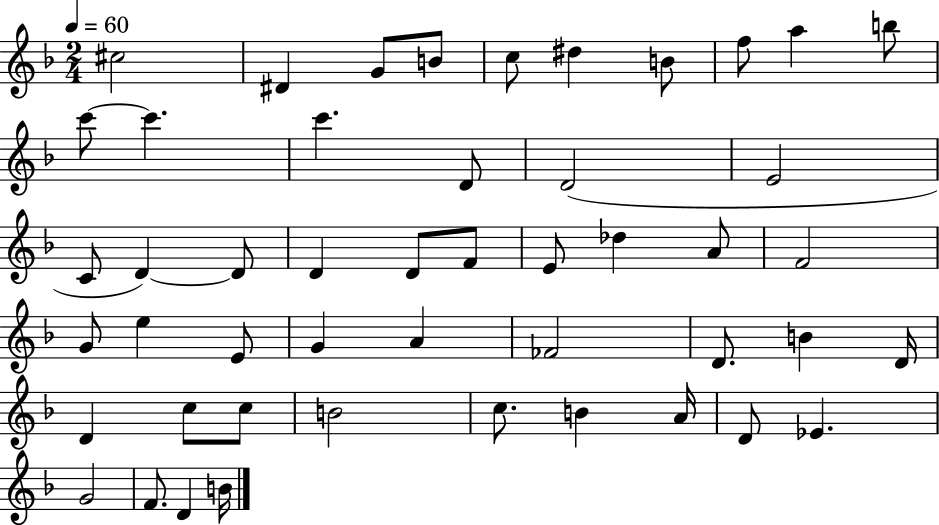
X:1
T:
M:2/4
L:1/8
Q:1/4=60
K:F
^c4 | ^D2 G =B | c ^d2 =B | f a2 =b |
c'- c'3 | c'3 D | (D4 | E4 |
C D2-) D | D2 D F | E _d2 A | F4 |
G e2 E | G2 A2 | _F4 | D3/2 =B2 D/2 |
D2 c c | =B4 | c3/2 =B2 A/2 | D _E3 |
G4 | F3/2 D2 =B/2 |]